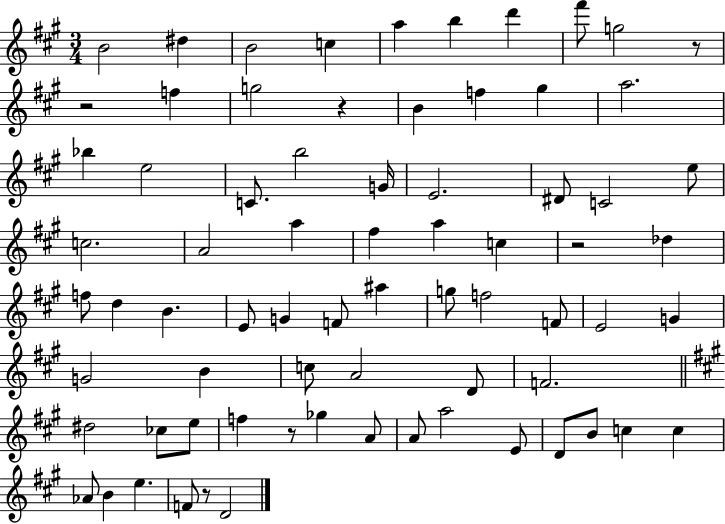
B4/h D#5/q B4/h C5/q A5/q B5/q D6/q F#6/e G5/h R/e R/h F5/q G5/h R/q B4/q F5/q G#5/q A5/h. Bb5/q E5/h C4/e. B5/h G4/s E4/h. D#4/e C4/h E5/e C5/h. A4/h A5/q F#5/q A5/q C5/q R/h Db5/q F5/e D5/q B4/q. E4/e G4/q F4/e A#5/q G5/e F5/h F4/e E4/h G4/q G4/h B4/q C5/e A4/h D4/e F4/h. D#5/h Cb5/e E5/e F5/q R/e Gb5/q A4/e A4/e A5/h E4/e D4/e B4/e C5/q C5/q Ab4/e B4/q E5/q. F4/e R/e D4/h